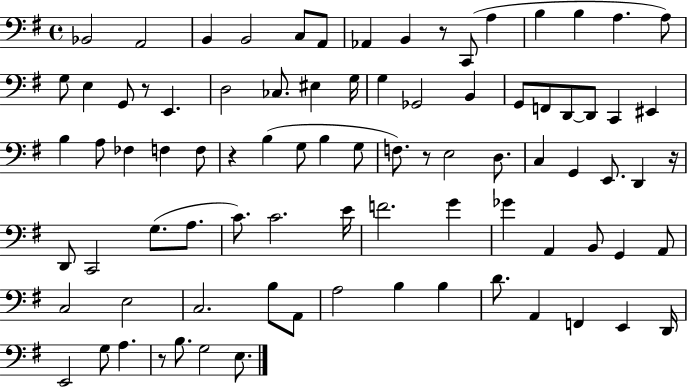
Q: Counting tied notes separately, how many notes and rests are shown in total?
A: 86